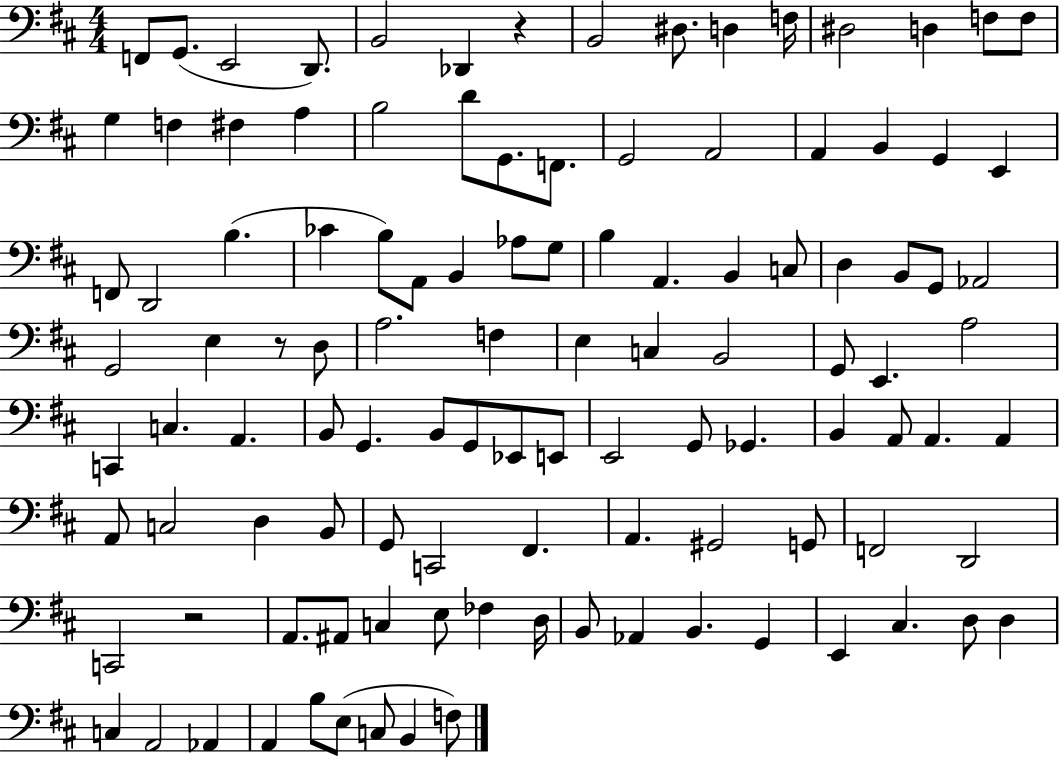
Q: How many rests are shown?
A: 3